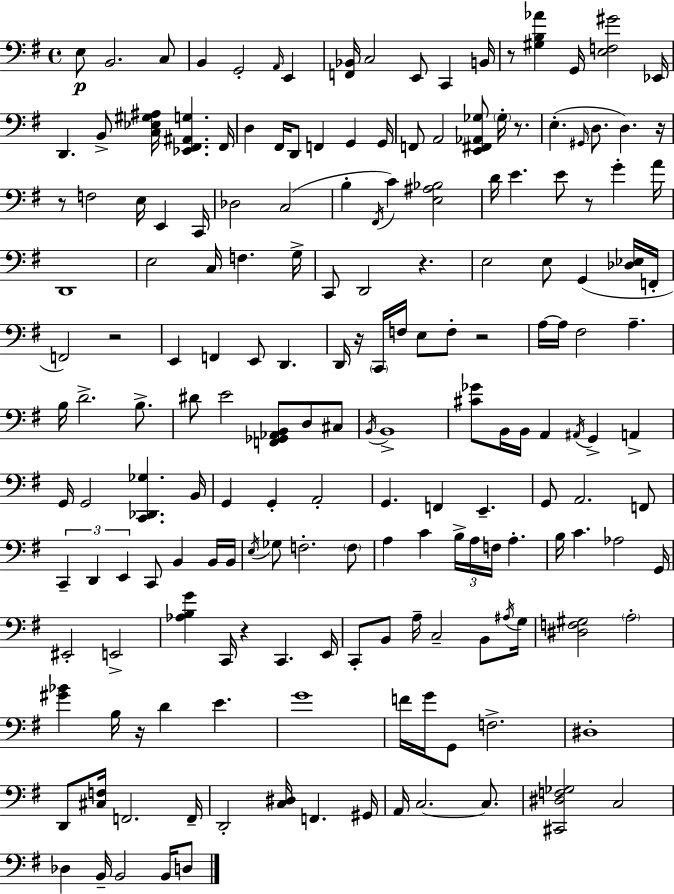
E3/e B2/h. C3/e B2/q G2/h {A2/s} E2/q [F2,Bb2]/s C3/h E2/e C2/q B2/s R/e [G#3,B3,Ab4]/q G2/s [E3,F3,G#4]/h Eb2/s D2/q. B2/e [C3,Eb3,G#3,A#3]/s [Eb2,F#2,A#2,G3]/q. F#2/s D3/q F#2/s D2/e F2/q G2/q G2/s F2/e A2/h [E2,F#2,Ab2,Gb3]/e Gb3/s R/e. E3/q. {G#2/s} D3/e. D3/q. R/s R/e F3/h E3/s E2/q C2/s Db3/h C3/h B3/q {F#2/s} C4/q [E3,A#3,Bb3]/h D4/s E4/q. E4/e R/e G4/q A4/s D2/w E3/h C3/s F3/q. G3/s C2/e D2/h R/q. E3/h E3/e G2/q [Db3,Eb3]/s F2/s F2/h R/h E2/q F2/q E2/e D2/q. D2/s R/s C2/s F3/s E3/e F3/e R/h A3/s A3/s F#3/h A3/q. B3/s D4/h. B3/e. D#4/e E4/h [F2,Gb2,Ab2,B2]/e D3/e C#3/e {B2/s} B2/w [C#4,Gb4]/e B2/s B2/s A2/q {A#2/s} G2/q A2/q G2/s G2/h [C2,Db2,Gb3]/q. B2/s G2/q G2/q A2/h G2/q. F2/q E2/q. G2/e A2/h. F2/e 3(C2/q D2/q E2/q) C2/e B2/q B2/s B2/s {E3/s} Gb3/e F3/h. F3/e A3/q C4/q 3(B3/s A3/s F3/s) A3/q. B3/s C4/q. Ab3/h G2/s E#2/h E2/h [Ab3,B3,G4]/q C2/s R/q C2/q. E2/s C2/e B2/e A3/s C3/h B2/e {A#3/s} G3/s [D#3,F3,G#3]/h A3/h [G#4,Bb4]/q B3/s R/s D4/q E4/q. G4/w F4/s G4/s G2/e F3/h. D#3/w D2/e [C#3,F3]/s F2/h. F2/s D2/h [C3,D#3]/s F2/q. G#2/s A2/s C3/h. C3/e. [C#2,D#3,F3,Gb3]/h C3/h Db3/q B2/s B2/h B2/s D3/e